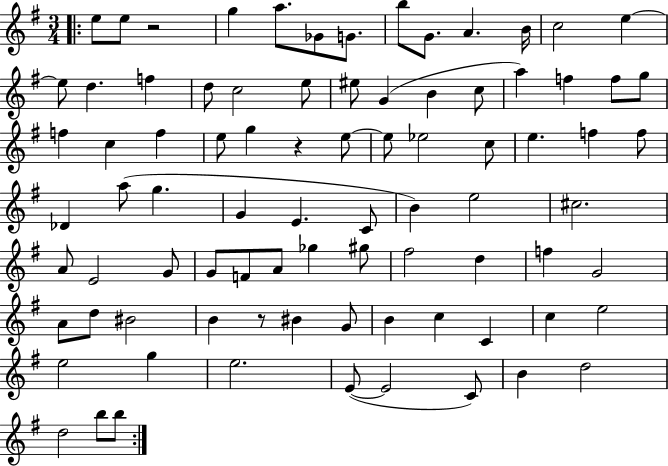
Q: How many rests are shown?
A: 3